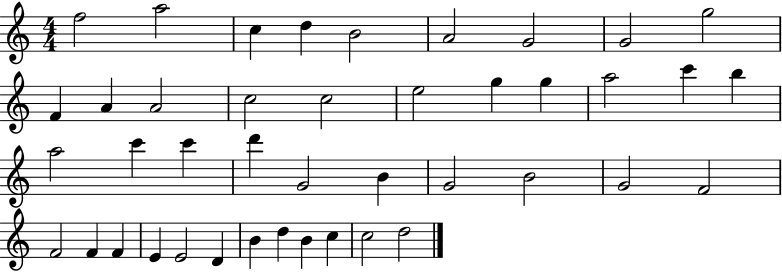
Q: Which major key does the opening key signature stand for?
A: C major